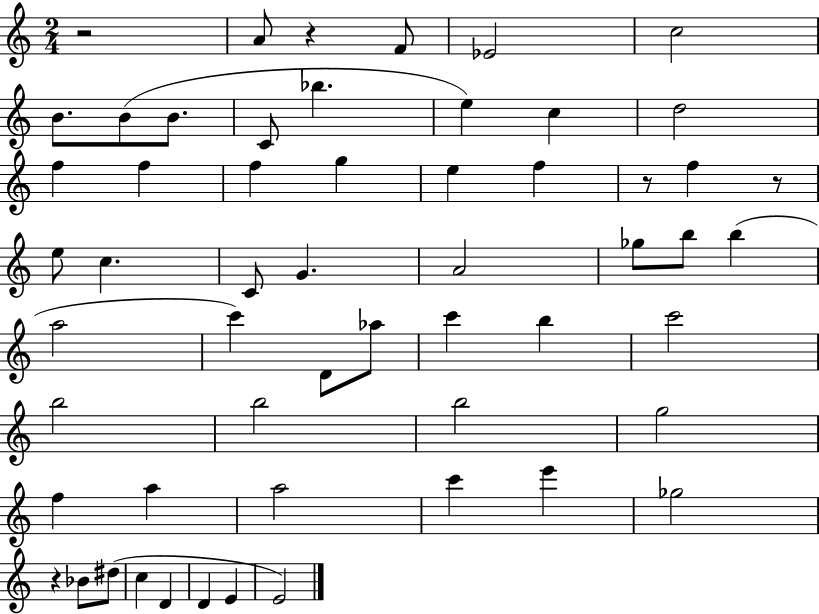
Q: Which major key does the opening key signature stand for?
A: C major